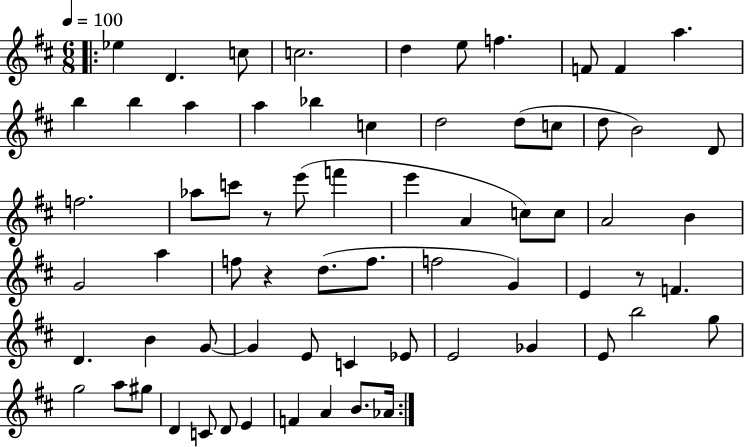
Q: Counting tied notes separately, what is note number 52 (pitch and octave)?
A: E4